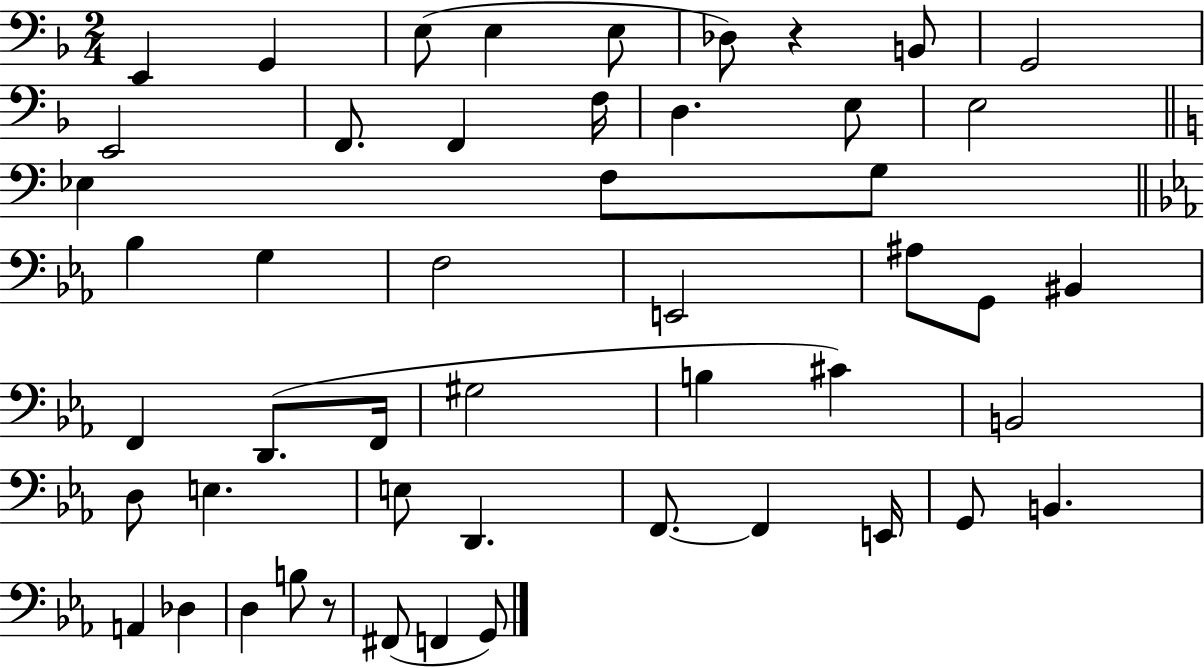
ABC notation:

X:1
T:
M:2/4
L:1/8
K:F clef=bass
E,,2 G,,2 | (E, E,2 E, | _D,) z2 =B,, | G,,4 |
E,,4 | F,,3/2 F,,2 F,/2 | D,3 E, | E,4 ||
K:C clef=bass
_E,2 F, G, ||
K:Cm clef=bass
B,2 G,2 | F,4 | =E,,4 | ^A, G,, ^B,,2 |
F,,2 (D,,3/2 F,,/2 | ^G,4 | =B,2 ^C2) | =B,,4 |
D, =E,3 | =E, D,,3 | F,,3/2- F,,2 =E,,/2 | G,, =B,,3 |
=A,,2 _D,2 | D,2 =B, z | (^F,, =F,,2 G,,) |]